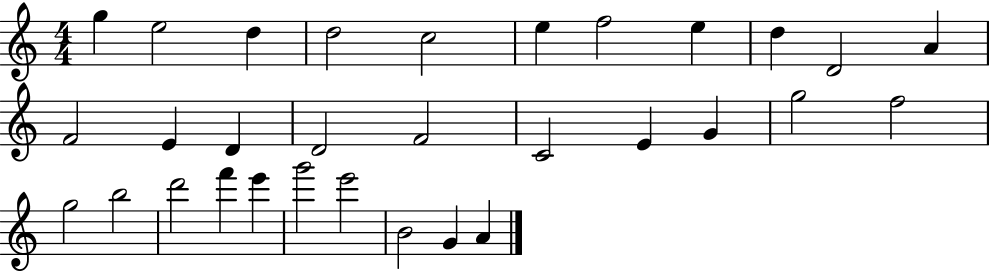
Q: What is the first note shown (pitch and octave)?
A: G5